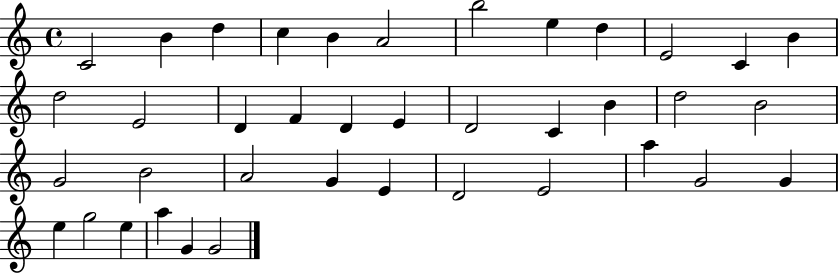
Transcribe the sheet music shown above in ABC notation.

X:1
T:
M:C
L:1/8
K:C
C4 B2 d2 | c2 B2 A4 | b4 e2 d2 | E4 C2 B2 |
d4 E4 | D2 F2 D2 E2 | D4 C2 B2 | d4 B4 |
G4 B4 | A4 G2 E2 | D4 E4 | a2 G4 G2 |
e2 g4 e2 | a2 G2 G4 |]